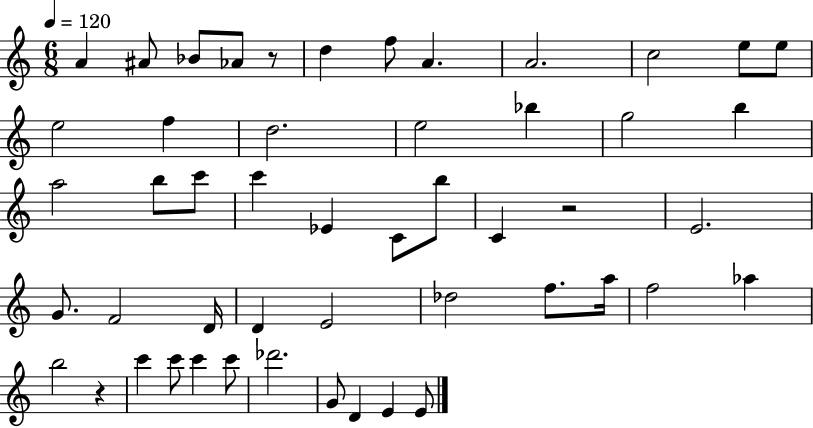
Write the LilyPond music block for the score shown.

{
  \clef treble
  \numericTimeSignature
  \time 6/8
  \key c \major
  \tempo 4 = 120
  a'4 ais'8 bes'8 aes'8 r8 | d''4 f''8 a'4. | a'2. | c''2 e''8 e''8 | \break e''2 f''4 | d''2. | e''2 bes''4 | g''2 b''4 | \break a''2 b''8 c'''8 | c'''4 ees'4 c'8 b''8 | c'4 r2 | e'2. | \break g'8. f'2 d'16 | d'4 e'2 | des''2 f''8. a''16 | f''2 aes''4 | \break b''2 r4 | c'''4 c'''8 c'''4 c'''8 | des'''2. | g'8 d'4 e'4 e'8 | \break \bar "|."
}